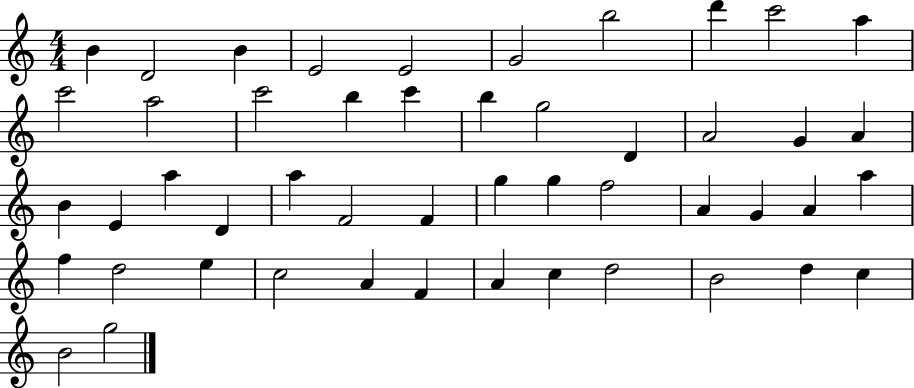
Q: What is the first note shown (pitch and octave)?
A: B4